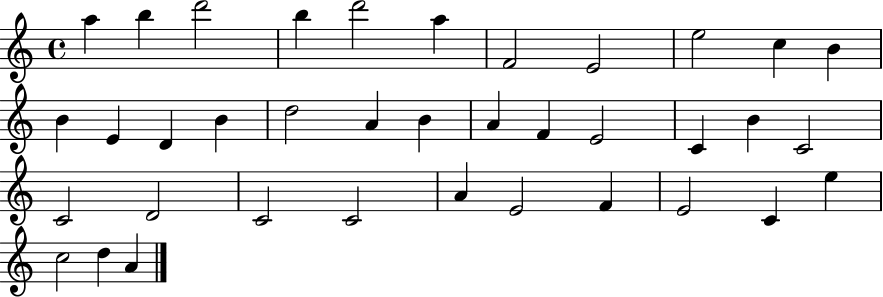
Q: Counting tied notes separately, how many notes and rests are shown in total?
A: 37